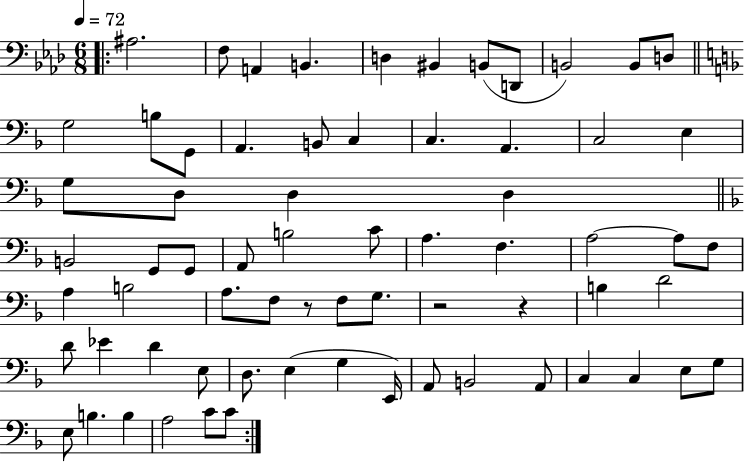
A#3/h. F3/e A2/q B2/q. D3/q B#2/q B2/e D2/e B2/h B2/e D3/e G3/h B3/e G2/e A2/q. B2/e C3/q C3/q. A2/q. C3/h E3/q G3/e D3/e D3/q D3/q B2/h G2/e G2/e A2/e B3/h C4/e A3/q. F3/q. A3/h A3/e F3/e A3/q B3/h A3/e. F3/e R/e F3/e G3/e. R/h R/q B3/q D4/h D4/e Eb4/q D4/q E3/e D3/e. E3/q G3/q E2/s A2/e B2/h A2/e C3/q C3/q E3/e G3/e E3/e B3/q. B3/q A3/h C4/e C4/e